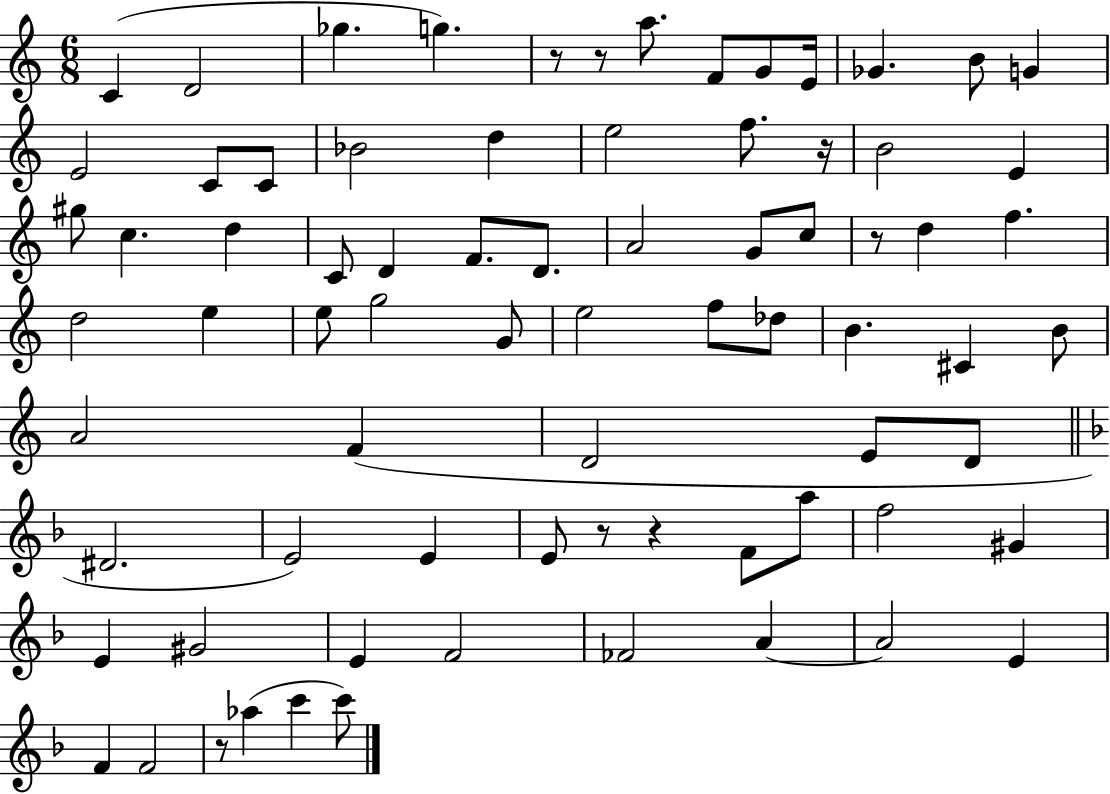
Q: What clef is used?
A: treble